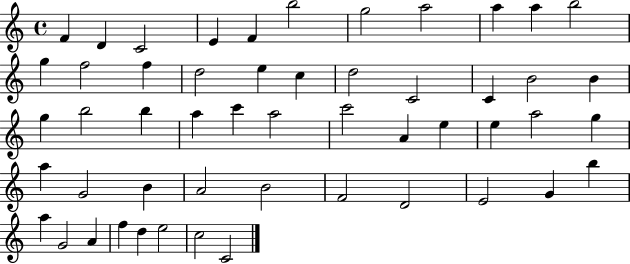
{
  \clef treble
  \time 4/4
  \defaultTimeSignature
  \key c \major
  f'4 d'4 c'2 | e'4 f'4 b''2 | g''2 a''2 | a''4 a''4 b''2 | \break g''4 f''2 f''4 | d''2 e''4 c''4 | d''2 c'2 | c'4 b'2 b'4 | \break g''4 b''2 b''4 | a''4 c'''4 a''2 | c'''2 a'4 e''4 | e''4 a''2 g''4 | \break a''4 g'2 b'4 | a'2 b'2 | f'2 d'2 | e'2 g'4 b''4 | \break a''4 g'2 a'4 | f''4 d''4 e''2 | c''2 c'2 | \bar "|."
}